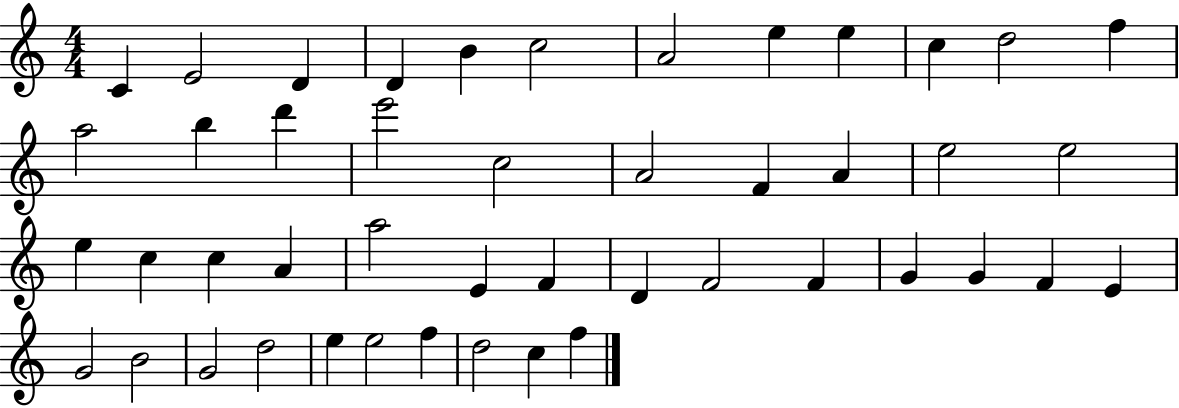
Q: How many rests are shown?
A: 0